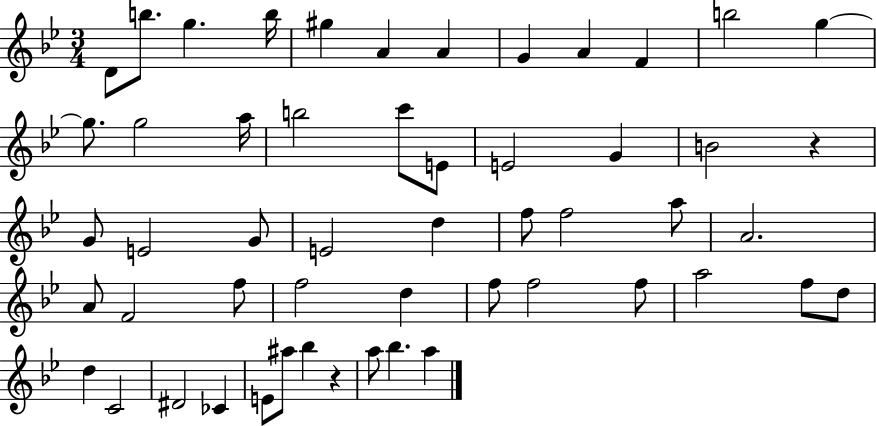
D4/e B5/e. G5/q. B5/s G#5/q A4/q A4/q G4/q A4/q F4/q B5/h G5/q G5/e. G5/h A5/s B5/h C6/e E4/e E4/h G4/q B4/h R/q G4/e E4/h G4/e E4/h D5/q F5/e F5/h A5/e A4/h. A4/e F4/h F5/e F5/h D5/q F5/e F5/h F5/e A5/h F5/e D5/e D5/q C4/h D#4/h Cb4/q E4/e A#5/e Bb5/q R/q A5/e Bb5/q. A5/q